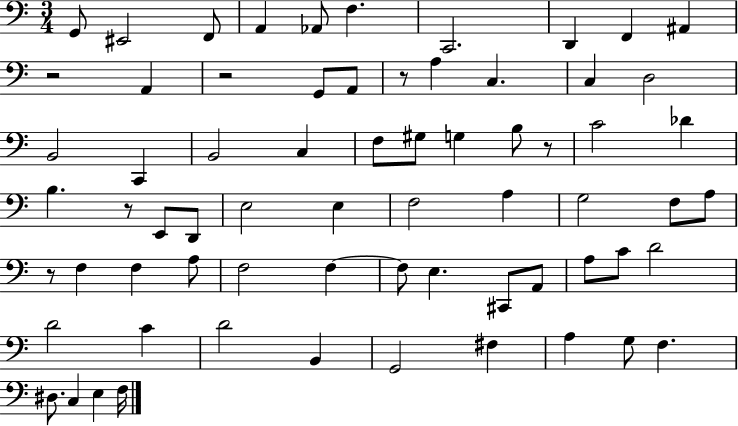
{
  \clef bass
  \numericTimeSignature
  \time 3/4
  \key c \major
  g,8 eis,2 f,8 | a,4 aes,8 f4. | c,2. | d,4 f,4 ais,4 | \break r2 a,4 | r2 g,8 a,8 | r8 a4 c4. | c4 d2 | \break b,2 c,4 | b,2 c4 | f8 gis8 g4 b8 r8 | c'2 des'4 | \break b4. r8 e,8 d,8 | e2 e4 | f2 a4 | g2 f8 a8 | \break r8 f4 f4 a8 | f2 f4~ | f8 e4. cis,8 a,8 | a8 c'8 d'2 | \break d'2 c'4 | d'2 b,4 | g,2 fis4 | a4 g8 f4. | \break dis8. c4 e4 f16 | \bar "|."
}